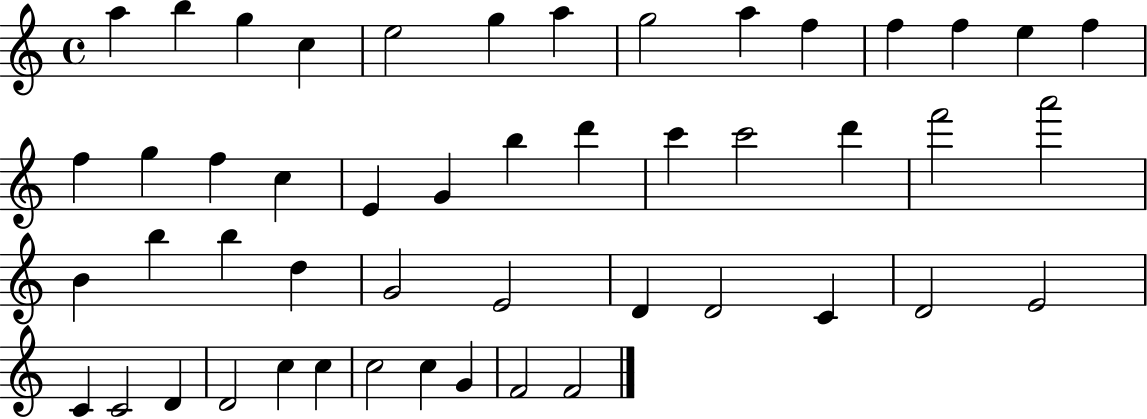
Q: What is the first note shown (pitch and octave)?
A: A5